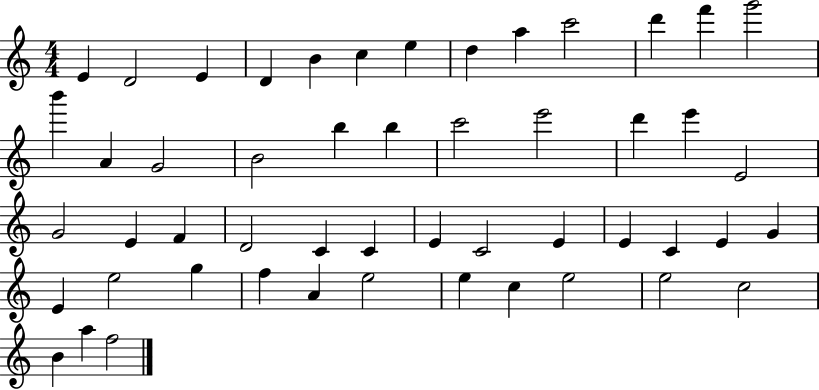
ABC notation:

X:1
T:
M:4/4
L:1/8
K:C
E2 D4 E2 | D2 B2 c2 e2 | d2 a2 c'4 | d'2 f'2 g'4 |
b'2 A2 G4 | B4 b2 b2 | c'4 e'4 | d'2 e'2 E4 |
G4 E2 F2 | D4 C2 C2 | E2 C4 E2 | E2 C2 E2 G2 |
E2 e4 g2 | f2 A2 e4 | e2 c2 e4 | e4 c4 |
B2 a2 f4 |]